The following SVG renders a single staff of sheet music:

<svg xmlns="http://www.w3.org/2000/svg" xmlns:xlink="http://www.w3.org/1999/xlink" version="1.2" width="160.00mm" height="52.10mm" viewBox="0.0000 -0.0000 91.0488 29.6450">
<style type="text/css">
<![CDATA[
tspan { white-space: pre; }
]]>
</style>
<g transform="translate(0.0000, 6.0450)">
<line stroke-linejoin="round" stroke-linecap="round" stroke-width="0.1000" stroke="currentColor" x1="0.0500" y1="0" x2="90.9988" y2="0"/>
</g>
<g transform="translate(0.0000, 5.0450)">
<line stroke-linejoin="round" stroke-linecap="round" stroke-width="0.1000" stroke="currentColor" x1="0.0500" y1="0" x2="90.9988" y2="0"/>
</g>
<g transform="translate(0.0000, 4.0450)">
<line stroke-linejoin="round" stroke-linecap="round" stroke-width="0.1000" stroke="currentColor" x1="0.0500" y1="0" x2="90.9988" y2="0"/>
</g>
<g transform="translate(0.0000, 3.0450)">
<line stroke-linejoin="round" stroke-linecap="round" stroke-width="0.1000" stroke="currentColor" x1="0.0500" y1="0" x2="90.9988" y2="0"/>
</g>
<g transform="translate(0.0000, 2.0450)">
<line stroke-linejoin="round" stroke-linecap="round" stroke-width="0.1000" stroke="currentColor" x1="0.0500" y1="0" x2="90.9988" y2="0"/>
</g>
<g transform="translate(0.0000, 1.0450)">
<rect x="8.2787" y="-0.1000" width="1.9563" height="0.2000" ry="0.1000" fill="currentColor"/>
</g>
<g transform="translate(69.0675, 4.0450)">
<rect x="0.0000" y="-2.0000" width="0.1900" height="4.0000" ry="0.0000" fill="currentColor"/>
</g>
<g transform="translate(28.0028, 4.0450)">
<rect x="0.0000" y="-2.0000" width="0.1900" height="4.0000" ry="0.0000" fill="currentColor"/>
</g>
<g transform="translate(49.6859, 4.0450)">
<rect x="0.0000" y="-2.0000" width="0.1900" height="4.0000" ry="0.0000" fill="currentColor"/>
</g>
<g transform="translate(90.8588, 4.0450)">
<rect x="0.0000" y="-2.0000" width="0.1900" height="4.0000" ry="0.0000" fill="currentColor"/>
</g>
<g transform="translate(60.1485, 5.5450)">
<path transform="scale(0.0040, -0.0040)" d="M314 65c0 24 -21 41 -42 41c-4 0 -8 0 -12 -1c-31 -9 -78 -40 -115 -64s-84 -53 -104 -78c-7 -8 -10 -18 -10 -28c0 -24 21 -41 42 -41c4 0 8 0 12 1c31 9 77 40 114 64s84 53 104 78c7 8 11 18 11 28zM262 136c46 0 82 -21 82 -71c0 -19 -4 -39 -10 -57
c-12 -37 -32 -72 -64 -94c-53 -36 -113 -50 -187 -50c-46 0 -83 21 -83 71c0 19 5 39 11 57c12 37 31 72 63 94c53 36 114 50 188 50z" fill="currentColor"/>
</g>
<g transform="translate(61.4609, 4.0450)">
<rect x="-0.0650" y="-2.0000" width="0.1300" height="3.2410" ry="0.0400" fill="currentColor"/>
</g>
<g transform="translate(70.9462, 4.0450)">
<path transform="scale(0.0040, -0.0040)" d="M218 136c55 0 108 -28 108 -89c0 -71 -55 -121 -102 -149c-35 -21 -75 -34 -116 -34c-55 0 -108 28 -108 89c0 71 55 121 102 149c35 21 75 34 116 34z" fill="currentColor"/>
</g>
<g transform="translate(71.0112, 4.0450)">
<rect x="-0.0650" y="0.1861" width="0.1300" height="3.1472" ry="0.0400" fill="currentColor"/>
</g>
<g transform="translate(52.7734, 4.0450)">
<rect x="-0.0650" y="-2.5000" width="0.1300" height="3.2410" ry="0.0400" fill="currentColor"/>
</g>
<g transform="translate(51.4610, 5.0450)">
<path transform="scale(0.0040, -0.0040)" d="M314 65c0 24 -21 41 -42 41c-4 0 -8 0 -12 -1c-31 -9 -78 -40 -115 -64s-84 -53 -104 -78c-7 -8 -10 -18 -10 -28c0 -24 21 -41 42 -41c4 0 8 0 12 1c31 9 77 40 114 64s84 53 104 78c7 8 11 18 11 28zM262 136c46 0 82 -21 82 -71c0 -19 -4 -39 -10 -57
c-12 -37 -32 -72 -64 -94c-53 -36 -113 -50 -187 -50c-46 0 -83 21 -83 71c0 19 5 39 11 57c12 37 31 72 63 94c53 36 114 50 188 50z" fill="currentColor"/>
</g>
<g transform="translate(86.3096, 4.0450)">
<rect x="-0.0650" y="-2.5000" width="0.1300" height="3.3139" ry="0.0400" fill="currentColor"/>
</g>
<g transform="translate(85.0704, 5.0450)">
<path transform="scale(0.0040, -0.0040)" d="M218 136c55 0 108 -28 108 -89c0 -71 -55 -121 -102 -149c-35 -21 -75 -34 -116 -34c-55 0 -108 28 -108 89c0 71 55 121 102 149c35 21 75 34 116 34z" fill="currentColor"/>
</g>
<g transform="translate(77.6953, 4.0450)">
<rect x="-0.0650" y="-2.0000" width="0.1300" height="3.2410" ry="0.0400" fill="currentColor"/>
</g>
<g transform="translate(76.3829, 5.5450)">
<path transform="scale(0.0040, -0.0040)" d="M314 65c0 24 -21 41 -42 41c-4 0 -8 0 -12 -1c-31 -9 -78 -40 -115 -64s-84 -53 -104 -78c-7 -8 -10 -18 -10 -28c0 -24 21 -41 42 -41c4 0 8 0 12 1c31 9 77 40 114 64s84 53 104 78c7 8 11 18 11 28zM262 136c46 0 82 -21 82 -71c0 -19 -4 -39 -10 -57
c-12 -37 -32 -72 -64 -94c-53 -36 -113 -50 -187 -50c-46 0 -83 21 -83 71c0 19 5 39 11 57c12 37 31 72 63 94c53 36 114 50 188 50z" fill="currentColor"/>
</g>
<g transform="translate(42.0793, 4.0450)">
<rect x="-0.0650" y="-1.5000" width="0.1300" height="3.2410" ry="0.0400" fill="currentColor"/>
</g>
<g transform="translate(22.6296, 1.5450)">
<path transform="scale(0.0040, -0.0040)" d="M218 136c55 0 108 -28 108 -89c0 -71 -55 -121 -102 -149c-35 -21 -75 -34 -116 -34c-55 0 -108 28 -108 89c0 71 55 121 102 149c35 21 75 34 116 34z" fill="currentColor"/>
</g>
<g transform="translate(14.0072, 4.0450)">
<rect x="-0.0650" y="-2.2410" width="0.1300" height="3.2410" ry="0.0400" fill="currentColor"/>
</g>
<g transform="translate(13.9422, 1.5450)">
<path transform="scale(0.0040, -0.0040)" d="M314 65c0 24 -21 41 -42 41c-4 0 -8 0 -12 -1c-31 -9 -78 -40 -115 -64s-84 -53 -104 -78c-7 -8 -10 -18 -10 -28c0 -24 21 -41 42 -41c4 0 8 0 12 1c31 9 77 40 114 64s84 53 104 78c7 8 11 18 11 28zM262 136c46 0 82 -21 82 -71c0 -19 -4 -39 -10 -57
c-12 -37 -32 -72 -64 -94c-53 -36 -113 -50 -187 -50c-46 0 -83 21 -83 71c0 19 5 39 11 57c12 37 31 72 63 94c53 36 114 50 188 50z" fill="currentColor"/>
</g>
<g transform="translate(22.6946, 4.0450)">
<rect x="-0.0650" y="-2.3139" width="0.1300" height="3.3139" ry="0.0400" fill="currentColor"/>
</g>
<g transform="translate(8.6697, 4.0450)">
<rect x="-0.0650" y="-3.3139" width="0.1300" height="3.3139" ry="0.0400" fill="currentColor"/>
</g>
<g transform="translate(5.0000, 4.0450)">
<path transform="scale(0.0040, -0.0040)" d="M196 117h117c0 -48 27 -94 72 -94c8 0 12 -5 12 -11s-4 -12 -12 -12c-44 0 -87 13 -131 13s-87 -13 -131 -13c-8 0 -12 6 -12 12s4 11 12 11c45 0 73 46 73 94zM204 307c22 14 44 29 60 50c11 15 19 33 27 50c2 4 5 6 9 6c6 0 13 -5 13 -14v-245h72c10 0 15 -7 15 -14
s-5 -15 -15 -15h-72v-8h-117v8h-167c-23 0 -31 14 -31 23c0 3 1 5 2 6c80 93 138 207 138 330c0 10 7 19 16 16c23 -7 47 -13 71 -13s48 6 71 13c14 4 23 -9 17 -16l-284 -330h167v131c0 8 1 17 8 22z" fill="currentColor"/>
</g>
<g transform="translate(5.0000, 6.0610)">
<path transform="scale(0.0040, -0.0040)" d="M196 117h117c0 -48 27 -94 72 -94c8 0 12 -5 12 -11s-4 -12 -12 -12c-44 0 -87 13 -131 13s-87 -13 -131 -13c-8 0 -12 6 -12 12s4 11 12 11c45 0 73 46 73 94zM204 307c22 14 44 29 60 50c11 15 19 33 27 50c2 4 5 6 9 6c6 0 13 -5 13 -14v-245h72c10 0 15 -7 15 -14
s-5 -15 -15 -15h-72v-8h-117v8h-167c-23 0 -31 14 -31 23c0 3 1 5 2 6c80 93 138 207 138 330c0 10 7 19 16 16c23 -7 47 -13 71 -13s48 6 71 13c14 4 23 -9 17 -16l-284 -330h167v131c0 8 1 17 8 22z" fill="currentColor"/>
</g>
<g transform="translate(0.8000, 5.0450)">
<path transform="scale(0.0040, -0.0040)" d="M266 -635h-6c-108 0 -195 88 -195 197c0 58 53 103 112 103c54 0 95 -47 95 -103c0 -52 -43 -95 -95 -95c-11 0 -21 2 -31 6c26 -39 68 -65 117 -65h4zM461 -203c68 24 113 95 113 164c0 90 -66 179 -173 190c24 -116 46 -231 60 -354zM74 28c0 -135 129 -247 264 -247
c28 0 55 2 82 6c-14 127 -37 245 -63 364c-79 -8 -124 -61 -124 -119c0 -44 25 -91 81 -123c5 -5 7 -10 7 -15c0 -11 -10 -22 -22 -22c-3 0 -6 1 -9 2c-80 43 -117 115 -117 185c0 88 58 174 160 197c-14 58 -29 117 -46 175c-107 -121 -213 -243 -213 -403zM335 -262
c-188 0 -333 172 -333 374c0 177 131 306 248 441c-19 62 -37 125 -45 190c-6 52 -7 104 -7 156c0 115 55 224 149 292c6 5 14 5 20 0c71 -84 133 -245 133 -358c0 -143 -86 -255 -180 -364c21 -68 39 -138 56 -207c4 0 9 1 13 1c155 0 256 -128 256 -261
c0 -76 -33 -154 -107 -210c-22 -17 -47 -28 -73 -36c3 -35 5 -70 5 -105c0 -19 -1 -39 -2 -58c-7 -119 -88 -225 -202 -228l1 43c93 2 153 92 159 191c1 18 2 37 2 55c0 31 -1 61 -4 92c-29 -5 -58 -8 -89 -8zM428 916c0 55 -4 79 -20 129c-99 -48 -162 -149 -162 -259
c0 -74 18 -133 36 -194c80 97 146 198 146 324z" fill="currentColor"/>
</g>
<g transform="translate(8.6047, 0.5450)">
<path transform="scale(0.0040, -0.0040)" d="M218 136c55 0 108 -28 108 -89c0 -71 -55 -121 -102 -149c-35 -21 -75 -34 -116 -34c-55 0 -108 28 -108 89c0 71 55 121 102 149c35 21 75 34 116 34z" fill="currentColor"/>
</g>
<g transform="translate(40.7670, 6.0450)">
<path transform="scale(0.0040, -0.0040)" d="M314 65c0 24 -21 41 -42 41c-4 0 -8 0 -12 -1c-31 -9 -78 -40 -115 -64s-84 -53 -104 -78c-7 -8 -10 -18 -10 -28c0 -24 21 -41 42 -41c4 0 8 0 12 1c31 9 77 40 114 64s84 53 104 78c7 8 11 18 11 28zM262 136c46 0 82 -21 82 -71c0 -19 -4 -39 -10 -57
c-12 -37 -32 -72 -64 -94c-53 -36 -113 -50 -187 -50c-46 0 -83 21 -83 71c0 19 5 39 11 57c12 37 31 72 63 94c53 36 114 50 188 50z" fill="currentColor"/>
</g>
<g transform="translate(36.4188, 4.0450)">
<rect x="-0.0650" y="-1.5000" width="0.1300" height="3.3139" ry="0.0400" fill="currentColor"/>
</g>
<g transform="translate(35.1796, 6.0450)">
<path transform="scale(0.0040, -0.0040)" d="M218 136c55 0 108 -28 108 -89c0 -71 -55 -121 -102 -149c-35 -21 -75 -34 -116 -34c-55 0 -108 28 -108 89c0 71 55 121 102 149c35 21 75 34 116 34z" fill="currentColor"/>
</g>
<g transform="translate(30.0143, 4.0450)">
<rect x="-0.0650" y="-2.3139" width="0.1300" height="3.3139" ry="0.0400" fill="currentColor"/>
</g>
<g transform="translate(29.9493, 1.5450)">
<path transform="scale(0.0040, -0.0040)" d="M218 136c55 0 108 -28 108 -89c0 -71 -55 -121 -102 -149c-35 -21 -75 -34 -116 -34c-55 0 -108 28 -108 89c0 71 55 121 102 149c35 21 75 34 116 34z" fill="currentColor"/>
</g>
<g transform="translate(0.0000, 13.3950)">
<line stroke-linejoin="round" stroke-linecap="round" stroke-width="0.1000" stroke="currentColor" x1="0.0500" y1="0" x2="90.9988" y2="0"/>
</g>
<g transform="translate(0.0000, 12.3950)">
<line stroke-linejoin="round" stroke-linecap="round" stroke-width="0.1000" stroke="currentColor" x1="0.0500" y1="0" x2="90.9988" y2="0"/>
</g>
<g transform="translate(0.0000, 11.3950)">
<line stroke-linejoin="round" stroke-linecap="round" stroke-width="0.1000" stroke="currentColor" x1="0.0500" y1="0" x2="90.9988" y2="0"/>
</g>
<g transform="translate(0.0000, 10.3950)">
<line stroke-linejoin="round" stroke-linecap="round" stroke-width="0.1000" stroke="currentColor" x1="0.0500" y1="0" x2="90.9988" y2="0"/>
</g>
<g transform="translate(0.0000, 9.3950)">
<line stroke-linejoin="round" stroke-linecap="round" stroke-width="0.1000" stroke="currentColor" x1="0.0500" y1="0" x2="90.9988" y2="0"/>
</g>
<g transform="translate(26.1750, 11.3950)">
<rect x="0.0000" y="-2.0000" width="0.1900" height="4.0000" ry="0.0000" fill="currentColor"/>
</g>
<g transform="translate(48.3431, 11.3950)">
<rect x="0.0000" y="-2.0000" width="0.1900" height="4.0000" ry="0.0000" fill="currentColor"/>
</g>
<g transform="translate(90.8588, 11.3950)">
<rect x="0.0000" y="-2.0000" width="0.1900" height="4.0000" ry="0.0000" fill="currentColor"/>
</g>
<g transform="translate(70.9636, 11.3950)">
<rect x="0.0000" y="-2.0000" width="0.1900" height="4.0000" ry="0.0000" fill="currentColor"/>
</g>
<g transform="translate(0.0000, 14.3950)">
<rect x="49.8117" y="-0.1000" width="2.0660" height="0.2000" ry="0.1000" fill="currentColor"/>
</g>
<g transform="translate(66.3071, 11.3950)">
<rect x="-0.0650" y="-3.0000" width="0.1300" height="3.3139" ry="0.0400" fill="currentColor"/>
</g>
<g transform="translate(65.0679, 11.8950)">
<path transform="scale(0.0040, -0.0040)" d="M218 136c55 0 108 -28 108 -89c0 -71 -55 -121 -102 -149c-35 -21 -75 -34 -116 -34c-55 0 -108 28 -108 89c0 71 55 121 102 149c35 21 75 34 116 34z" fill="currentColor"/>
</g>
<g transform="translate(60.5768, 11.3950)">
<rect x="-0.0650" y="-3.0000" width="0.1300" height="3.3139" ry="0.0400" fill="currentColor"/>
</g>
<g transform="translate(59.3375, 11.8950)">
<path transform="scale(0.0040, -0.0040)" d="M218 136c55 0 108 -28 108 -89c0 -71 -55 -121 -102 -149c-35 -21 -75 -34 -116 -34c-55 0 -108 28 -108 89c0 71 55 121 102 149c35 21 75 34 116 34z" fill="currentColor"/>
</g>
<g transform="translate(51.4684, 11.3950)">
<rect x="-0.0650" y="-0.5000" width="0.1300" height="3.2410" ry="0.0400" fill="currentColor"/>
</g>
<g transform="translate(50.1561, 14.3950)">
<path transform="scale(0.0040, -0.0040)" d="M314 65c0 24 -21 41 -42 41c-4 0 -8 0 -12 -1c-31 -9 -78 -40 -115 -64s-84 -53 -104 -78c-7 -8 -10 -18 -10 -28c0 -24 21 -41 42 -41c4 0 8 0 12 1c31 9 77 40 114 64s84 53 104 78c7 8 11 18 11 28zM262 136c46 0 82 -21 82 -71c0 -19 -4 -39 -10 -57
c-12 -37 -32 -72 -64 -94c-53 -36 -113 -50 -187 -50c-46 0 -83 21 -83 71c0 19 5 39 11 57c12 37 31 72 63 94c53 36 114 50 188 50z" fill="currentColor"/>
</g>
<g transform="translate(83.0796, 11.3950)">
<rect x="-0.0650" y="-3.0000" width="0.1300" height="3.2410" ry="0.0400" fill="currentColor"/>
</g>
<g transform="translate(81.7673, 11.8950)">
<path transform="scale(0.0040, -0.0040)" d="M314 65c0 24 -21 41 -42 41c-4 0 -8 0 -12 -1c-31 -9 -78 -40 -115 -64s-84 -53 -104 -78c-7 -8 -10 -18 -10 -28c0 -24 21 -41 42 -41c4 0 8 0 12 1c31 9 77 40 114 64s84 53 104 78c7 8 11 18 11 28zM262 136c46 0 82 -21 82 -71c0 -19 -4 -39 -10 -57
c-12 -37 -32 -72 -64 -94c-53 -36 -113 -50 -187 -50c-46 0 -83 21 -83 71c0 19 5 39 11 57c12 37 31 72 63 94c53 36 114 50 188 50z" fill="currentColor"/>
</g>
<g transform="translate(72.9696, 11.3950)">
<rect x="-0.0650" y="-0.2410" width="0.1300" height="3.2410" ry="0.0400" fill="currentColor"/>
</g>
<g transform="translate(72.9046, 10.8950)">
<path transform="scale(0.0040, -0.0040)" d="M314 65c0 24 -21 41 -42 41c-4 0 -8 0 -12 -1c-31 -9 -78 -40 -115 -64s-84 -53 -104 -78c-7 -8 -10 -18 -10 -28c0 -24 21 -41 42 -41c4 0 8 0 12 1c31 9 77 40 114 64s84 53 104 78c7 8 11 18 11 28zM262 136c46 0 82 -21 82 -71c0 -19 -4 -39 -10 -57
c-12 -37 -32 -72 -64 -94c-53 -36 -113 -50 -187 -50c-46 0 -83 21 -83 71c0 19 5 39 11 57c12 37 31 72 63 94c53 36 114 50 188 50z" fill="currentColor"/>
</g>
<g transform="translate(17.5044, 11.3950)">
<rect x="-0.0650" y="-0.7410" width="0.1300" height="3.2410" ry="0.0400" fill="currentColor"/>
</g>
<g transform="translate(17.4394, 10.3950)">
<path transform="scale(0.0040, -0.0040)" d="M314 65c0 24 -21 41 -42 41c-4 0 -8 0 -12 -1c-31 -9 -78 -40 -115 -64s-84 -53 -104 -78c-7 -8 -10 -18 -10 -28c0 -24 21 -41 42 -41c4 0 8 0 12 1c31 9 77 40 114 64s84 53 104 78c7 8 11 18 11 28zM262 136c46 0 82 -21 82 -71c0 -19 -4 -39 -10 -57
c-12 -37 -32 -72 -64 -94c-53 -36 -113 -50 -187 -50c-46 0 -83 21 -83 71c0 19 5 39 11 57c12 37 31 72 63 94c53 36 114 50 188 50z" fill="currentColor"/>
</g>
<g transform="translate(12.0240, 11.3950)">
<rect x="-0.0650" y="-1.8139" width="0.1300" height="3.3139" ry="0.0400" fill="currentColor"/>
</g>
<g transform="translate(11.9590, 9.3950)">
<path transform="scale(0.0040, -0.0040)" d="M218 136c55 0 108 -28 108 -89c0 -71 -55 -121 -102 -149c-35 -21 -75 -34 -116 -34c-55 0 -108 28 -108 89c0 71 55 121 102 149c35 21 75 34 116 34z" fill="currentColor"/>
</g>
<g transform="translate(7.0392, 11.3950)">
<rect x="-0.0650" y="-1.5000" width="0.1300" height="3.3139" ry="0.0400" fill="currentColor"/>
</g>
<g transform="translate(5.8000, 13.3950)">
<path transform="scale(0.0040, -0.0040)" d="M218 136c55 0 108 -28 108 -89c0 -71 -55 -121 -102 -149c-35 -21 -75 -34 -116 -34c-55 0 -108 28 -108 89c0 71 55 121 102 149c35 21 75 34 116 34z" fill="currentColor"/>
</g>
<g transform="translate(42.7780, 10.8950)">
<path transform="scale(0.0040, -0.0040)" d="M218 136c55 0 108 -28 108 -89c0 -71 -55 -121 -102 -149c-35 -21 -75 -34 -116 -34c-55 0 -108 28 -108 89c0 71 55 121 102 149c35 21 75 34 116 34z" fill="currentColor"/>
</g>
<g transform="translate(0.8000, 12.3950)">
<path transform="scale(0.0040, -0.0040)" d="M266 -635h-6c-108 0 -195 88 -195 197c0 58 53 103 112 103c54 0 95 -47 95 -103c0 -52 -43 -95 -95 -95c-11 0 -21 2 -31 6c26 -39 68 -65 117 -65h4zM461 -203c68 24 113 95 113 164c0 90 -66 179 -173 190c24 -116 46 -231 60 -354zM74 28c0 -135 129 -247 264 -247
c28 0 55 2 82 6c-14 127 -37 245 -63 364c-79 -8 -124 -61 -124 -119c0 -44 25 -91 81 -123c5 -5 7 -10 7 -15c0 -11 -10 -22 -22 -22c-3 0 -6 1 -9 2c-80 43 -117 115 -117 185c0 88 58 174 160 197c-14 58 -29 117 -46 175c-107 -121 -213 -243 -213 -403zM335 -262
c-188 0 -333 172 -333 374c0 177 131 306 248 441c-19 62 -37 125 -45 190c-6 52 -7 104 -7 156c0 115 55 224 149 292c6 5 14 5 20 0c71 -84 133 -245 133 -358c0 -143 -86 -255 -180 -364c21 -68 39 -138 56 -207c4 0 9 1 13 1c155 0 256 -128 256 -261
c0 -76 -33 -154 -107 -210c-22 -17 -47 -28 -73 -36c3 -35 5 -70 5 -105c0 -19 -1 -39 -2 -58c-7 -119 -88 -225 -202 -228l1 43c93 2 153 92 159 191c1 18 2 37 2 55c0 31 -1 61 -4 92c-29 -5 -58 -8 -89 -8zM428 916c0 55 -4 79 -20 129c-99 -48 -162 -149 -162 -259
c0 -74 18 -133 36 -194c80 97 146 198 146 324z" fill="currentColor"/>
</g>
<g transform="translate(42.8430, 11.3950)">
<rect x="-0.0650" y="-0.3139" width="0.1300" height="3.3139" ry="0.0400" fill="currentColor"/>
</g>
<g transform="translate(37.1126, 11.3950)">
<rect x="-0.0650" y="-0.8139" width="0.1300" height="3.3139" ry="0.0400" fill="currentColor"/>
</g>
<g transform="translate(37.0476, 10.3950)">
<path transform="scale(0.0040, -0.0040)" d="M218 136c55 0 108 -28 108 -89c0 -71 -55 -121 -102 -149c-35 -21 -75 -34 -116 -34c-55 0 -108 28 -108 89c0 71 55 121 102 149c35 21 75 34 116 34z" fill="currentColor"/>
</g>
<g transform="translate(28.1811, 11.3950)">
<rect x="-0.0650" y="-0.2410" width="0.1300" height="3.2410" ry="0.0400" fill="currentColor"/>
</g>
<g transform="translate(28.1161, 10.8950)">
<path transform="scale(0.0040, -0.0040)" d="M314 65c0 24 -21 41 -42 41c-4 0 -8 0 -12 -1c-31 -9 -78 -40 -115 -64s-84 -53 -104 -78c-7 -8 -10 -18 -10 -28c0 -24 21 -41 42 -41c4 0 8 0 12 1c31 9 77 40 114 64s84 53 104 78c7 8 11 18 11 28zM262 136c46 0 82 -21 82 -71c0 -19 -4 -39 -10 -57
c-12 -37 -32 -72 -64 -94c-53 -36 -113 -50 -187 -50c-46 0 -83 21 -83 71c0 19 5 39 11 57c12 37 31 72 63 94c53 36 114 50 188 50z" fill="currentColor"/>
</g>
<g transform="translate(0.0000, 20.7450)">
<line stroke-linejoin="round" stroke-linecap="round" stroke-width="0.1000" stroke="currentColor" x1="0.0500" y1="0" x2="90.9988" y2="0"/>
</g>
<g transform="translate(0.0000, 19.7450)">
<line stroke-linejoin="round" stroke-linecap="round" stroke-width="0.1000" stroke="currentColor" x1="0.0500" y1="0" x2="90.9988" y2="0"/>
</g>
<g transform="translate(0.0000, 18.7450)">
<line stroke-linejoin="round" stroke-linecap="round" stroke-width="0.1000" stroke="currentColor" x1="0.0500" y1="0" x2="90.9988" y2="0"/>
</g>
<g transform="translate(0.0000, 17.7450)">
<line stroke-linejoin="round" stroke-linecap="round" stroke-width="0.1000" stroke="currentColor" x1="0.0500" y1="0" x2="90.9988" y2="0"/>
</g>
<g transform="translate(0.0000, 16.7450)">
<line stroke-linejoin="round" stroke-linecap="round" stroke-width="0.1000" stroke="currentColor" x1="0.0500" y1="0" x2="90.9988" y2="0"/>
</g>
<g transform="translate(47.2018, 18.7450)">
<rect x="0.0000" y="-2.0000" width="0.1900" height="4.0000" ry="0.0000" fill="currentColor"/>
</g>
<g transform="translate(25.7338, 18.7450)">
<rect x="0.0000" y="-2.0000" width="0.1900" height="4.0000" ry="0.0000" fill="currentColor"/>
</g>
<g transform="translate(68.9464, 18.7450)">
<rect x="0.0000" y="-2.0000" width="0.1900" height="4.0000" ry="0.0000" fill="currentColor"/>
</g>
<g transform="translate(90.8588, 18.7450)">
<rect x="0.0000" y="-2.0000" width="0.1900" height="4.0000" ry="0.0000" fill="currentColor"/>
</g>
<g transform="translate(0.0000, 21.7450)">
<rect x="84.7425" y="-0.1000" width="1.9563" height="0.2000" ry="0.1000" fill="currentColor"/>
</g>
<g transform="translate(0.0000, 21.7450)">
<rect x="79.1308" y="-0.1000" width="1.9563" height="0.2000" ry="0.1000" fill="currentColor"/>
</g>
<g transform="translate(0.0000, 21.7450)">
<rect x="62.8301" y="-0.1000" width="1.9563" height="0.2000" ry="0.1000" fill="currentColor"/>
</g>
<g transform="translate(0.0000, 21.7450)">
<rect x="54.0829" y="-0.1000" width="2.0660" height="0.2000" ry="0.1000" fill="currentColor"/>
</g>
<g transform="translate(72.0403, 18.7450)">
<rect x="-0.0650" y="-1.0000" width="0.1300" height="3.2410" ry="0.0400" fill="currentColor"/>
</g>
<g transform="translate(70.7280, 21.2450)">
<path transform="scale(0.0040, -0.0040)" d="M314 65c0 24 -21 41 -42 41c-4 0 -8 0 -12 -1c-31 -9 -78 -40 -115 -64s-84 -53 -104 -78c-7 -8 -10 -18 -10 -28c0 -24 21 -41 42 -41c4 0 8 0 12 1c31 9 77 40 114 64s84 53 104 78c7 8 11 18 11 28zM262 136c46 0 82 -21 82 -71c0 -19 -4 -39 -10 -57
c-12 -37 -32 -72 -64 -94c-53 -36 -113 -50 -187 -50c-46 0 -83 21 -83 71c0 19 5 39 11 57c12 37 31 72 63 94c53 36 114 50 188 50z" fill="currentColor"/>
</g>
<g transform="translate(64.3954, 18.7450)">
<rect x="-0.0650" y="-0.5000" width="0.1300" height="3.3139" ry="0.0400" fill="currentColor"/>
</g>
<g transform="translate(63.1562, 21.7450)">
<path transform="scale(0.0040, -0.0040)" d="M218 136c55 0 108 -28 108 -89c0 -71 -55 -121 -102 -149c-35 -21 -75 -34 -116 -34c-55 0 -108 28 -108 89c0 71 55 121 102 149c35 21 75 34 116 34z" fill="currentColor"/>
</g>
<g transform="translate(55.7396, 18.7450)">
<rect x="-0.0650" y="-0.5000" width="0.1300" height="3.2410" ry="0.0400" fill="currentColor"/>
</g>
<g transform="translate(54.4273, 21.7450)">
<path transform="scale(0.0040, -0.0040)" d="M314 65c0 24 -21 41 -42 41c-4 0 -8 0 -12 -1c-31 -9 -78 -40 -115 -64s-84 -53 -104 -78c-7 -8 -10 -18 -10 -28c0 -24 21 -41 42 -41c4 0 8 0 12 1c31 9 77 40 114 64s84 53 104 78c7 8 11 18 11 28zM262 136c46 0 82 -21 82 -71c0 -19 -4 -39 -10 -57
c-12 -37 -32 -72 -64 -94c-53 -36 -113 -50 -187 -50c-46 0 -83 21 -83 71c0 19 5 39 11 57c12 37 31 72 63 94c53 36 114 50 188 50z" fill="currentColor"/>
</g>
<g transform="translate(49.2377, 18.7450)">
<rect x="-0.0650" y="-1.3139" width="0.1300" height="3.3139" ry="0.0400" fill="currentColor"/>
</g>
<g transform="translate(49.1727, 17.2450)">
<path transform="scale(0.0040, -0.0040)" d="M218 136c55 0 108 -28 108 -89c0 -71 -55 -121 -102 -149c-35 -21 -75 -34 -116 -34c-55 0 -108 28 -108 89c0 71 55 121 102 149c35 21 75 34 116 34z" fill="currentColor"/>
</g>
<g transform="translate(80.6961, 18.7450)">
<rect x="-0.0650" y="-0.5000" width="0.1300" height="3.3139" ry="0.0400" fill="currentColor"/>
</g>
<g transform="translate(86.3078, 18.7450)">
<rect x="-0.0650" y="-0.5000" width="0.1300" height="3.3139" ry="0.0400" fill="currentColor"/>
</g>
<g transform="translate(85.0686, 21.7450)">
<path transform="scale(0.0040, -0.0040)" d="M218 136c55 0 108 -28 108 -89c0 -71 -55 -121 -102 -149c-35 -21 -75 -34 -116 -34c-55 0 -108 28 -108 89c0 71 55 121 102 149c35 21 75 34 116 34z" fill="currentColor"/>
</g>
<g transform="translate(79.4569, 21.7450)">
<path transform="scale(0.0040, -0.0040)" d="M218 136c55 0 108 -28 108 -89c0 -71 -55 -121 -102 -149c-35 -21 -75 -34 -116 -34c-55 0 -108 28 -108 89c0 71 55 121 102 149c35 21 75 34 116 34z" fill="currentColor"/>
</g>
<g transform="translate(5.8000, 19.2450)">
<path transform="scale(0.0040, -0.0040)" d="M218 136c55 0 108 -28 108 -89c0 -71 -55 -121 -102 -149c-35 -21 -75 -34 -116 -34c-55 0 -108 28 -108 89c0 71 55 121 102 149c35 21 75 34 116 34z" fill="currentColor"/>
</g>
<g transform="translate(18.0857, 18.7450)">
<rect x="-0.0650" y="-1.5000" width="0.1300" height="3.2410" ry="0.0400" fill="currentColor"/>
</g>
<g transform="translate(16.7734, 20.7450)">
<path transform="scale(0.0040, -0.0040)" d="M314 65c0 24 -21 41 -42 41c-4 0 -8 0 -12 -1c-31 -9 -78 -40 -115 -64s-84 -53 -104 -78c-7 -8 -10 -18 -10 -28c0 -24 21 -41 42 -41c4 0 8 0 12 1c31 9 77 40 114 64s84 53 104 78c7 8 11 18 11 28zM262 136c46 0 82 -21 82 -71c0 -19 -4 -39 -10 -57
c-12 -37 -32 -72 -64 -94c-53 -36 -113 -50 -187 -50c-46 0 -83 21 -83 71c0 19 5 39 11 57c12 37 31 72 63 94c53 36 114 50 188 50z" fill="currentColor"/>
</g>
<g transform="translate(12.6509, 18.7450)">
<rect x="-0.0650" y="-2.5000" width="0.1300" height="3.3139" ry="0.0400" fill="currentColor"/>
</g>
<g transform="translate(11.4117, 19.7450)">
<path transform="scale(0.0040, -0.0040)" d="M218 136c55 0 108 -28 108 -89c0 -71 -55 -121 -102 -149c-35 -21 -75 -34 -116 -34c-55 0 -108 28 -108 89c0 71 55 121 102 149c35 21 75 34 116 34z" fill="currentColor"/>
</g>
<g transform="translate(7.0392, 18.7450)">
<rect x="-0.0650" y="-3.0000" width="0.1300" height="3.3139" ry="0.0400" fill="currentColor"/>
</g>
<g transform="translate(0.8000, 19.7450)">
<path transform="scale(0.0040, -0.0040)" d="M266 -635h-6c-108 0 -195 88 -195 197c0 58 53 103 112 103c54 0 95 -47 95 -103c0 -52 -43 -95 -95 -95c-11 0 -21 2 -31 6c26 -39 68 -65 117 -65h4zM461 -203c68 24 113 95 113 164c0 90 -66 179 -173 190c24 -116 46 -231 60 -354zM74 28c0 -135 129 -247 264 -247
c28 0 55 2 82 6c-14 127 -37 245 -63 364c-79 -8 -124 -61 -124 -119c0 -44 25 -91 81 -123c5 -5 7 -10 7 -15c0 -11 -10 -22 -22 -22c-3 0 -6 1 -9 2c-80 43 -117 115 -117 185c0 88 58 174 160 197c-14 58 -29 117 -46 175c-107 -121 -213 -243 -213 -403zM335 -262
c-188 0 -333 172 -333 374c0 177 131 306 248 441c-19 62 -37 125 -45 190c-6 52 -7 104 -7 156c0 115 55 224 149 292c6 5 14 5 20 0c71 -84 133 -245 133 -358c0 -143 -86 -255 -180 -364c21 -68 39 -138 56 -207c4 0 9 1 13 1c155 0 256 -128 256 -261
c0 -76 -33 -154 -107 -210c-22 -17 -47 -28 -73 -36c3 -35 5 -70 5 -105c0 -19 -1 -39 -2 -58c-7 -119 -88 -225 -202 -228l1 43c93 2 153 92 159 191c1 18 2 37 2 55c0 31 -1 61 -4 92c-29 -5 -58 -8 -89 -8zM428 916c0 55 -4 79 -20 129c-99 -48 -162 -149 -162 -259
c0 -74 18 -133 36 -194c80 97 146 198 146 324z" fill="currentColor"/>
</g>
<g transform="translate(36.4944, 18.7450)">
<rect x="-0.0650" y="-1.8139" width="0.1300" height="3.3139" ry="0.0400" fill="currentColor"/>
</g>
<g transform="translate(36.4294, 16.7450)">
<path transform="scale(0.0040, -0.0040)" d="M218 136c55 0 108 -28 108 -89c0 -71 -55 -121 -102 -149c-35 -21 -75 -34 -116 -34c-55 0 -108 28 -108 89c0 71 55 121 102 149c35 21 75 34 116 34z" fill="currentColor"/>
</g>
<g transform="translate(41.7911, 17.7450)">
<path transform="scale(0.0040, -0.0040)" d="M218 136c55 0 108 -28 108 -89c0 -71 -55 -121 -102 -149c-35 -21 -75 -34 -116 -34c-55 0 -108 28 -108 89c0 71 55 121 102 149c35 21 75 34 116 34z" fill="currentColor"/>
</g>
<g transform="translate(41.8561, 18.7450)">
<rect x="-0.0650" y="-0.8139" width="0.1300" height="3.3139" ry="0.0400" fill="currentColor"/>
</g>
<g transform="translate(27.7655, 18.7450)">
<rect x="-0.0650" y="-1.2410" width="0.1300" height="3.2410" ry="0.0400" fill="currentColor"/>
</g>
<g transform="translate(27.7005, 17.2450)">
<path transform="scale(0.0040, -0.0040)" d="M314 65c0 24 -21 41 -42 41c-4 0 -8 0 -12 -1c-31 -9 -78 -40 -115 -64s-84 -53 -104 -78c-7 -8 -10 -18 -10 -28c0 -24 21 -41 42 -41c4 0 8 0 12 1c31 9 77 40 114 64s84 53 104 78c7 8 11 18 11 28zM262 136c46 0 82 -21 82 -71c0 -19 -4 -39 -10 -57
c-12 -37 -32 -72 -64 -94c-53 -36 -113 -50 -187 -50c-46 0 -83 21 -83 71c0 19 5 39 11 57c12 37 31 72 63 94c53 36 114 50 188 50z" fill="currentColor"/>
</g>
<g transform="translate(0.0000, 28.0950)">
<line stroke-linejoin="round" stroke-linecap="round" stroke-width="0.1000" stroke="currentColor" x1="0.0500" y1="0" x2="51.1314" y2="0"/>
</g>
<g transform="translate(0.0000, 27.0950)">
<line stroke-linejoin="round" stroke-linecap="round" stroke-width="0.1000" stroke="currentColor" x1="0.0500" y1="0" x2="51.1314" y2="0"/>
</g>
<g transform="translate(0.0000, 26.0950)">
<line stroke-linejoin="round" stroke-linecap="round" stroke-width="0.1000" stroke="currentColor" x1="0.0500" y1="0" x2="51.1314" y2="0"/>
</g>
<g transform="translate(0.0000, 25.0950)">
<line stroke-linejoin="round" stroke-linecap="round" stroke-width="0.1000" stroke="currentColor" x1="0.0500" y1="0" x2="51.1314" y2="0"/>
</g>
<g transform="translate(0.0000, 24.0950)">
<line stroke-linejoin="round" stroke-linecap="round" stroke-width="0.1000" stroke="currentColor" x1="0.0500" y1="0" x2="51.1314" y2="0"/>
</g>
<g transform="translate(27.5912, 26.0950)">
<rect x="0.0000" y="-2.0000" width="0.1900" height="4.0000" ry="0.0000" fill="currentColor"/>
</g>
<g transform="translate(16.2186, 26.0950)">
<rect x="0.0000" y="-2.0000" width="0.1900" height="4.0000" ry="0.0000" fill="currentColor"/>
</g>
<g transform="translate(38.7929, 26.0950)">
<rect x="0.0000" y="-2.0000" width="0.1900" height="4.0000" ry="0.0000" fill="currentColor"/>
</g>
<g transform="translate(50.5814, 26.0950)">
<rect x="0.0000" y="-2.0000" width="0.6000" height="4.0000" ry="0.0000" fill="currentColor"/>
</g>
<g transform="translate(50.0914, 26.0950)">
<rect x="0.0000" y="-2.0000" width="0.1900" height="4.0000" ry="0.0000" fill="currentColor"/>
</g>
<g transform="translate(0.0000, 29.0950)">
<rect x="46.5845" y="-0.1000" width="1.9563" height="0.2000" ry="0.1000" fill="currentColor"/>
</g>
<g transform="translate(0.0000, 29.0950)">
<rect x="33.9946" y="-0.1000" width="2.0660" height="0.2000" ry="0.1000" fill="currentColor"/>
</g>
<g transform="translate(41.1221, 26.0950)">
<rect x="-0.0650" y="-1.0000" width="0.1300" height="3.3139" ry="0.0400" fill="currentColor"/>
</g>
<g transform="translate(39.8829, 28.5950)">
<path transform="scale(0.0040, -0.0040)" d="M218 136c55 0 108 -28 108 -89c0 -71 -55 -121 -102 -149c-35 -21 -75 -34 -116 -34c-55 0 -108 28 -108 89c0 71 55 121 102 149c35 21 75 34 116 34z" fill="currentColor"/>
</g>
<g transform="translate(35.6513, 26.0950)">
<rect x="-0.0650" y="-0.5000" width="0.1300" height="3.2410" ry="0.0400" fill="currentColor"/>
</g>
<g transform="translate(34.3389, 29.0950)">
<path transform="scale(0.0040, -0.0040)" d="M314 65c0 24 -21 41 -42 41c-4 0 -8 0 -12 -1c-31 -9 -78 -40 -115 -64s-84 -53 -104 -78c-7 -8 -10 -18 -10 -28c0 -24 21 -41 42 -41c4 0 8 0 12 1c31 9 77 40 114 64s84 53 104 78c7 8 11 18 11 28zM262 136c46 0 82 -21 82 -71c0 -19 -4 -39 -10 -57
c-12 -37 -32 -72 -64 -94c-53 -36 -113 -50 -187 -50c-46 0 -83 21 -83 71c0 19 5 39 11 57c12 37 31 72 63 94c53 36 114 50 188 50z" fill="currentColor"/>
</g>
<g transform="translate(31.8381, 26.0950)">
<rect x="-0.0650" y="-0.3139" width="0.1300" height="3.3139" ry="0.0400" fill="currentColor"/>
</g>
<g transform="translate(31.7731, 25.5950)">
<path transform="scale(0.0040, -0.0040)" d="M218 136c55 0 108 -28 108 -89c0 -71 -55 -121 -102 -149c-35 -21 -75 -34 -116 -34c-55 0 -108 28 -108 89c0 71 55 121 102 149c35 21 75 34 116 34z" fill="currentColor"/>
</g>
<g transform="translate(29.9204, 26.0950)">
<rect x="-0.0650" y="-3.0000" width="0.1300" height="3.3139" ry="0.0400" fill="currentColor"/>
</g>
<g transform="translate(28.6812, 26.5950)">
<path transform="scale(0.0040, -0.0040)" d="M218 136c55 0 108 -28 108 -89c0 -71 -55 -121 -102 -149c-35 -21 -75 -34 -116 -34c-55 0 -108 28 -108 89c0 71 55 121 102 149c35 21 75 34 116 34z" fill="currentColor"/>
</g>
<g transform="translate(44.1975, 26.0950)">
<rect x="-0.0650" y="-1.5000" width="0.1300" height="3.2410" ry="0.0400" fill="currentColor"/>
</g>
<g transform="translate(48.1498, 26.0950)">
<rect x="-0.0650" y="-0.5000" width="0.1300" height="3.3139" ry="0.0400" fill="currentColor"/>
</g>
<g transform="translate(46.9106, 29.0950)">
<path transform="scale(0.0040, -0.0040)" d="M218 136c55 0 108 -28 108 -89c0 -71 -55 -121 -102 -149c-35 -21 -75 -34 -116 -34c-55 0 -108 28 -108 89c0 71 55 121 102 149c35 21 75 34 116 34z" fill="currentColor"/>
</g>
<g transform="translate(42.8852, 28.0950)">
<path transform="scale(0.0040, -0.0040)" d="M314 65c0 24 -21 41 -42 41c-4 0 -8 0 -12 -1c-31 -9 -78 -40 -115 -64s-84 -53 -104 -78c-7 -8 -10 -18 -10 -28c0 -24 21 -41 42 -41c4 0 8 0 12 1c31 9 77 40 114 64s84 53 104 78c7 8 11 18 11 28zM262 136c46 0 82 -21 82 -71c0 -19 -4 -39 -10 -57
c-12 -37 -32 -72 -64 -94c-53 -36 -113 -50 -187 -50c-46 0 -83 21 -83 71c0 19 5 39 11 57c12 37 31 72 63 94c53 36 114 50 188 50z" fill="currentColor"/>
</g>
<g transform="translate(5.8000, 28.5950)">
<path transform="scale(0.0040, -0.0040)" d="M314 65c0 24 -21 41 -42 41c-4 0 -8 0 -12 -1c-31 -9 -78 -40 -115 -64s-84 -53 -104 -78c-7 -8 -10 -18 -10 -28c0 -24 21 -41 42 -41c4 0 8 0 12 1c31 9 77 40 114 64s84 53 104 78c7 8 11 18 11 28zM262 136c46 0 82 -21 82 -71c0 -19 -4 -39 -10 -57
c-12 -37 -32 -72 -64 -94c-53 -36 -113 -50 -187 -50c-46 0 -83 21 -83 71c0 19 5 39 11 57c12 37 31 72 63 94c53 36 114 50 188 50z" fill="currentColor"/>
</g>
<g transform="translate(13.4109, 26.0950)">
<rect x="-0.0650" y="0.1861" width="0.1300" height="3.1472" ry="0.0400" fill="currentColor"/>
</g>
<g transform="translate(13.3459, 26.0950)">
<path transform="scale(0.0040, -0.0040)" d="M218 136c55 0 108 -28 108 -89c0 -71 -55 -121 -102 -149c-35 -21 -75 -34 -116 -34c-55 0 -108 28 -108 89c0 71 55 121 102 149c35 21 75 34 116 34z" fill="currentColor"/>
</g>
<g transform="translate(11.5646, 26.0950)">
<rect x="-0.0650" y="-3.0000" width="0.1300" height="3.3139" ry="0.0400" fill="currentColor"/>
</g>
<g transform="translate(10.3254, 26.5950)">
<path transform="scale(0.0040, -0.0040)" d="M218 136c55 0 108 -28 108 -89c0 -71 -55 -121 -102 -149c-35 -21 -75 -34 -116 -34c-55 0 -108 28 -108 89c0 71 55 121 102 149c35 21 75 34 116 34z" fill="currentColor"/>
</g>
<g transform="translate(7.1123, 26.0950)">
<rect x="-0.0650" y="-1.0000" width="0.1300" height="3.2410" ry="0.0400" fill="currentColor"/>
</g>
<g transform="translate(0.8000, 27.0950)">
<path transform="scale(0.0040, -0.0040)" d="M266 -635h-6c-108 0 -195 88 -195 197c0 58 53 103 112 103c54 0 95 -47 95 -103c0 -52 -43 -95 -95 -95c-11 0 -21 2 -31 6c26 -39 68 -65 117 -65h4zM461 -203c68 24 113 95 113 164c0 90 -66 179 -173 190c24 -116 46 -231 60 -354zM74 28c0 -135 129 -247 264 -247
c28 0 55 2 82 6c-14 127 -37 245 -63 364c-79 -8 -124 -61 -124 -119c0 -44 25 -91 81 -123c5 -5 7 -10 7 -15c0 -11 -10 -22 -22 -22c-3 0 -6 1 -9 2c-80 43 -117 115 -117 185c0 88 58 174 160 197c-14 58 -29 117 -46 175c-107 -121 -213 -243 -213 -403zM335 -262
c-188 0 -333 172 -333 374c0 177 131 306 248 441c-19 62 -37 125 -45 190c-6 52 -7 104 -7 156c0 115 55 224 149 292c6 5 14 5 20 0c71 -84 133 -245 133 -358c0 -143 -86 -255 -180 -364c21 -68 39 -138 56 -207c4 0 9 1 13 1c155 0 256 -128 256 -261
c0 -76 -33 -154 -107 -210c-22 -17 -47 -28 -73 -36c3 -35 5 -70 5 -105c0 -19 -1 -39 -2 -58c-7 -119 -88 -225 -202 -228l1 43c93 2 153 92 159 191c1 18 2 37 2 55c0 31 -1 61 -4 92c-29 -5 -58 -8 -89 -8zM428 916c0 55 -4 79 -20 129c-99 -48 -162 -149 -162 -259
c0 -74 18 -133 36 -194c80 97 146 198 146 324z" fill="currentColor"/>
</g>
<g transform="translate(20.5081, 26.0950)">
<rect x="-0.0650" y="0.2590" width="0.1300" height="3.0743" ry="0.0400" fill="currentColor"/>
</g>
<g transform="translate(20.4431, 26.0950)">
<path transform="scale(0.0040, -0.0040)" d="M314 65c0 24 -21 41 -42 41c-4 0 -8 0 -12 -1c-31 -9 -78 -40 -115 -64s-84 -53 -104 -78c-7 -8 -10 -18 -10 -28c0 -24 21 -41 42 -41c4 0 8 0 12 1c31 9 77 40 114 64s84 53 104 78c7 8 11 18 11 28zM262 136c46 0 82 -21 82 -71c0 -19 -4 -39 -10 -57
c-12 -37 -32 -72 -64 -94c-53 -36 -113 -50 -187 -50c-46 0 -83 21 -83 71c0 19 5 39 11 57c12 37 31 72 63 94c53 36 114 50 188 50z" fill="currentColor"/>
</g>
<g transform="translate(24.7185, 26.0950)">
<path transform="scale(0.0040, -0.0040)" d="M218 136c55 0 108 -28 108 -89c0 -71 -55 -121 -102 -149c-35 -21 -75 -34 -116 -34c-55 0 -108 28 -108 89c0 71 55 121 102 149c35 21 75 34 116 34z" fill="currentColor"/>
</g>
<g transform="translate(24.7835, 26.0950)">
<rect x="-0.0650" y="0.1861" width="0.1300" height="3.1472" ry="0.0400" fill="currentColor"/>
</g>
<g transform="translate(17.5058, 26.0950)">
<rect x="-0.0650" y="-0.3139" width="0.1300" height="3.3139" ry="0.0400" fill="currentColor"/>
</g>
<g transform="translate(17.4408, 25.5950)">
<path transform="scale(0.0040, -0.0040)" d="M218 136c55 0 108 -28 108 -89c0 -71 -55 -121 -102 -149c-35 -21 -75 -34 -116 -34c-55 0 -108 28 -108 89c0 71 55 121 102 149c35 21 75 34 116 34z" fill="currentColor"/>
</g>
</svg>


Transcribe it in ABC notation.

X:1
T:
M:4/4
L:1/8
K:C
b2 g4 g2 | g2 E2 E4 | G4 F4 | B2 F4 G2 |
E2 f2 d4 | c4 d2 c2 | C4 A2 A2 | c4 A4 |
A2 G2 E4 | e4 f2 d2 | e2 C4 C2 | D4 C2 C2 |
D4 A2 B2 | c2 B4 B2 | A2 c2 C4 | D2 E4 C2 |]